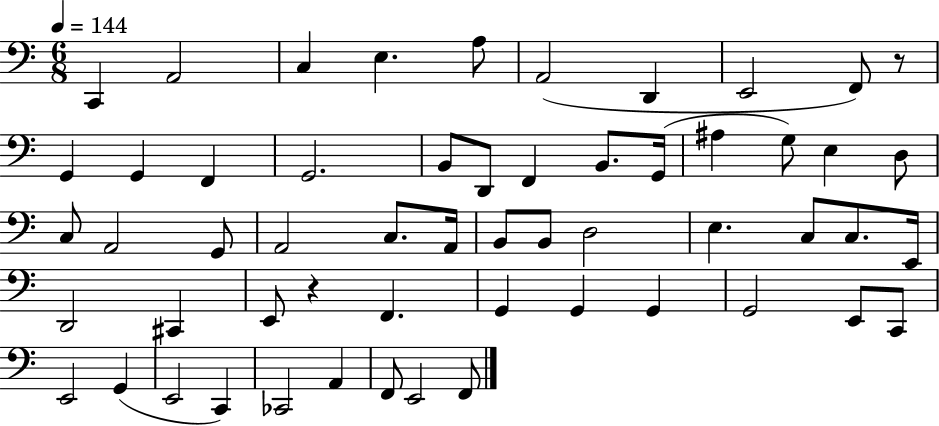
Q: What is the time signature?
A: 6/8